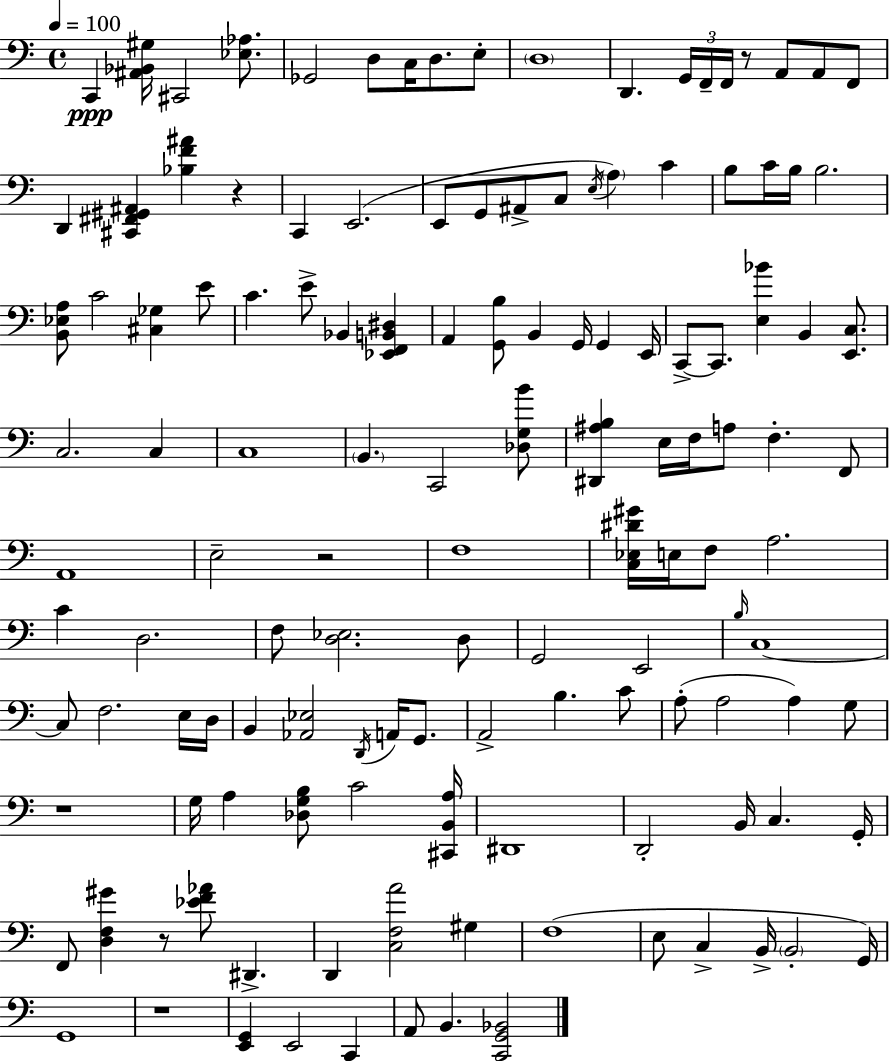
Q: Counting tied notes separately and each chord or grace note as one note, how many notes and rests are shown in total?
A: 132